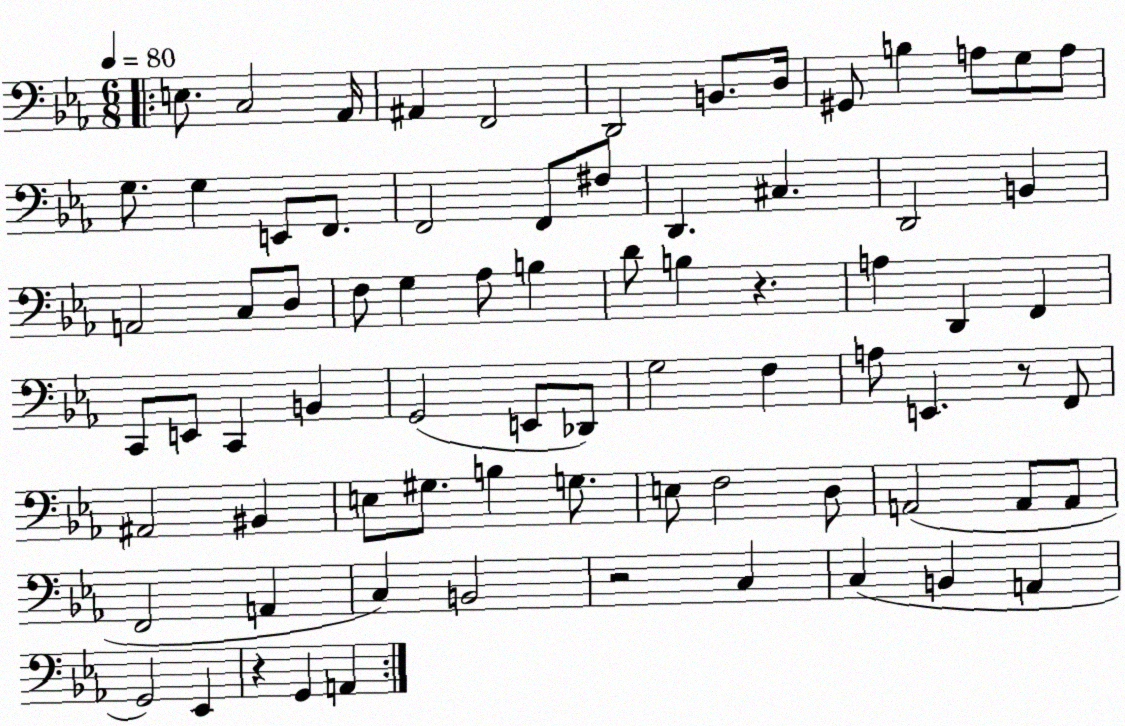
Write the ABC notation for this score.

X:1
T:
M:6/8
L:1/8
Q:1/4=80
K:Eb clef=bass
|: =E,3/2 C,4 A,,/2 | ^A,,2 F,,4 | D,,4 =B,,3/2 D,/2 | ^G,, =B,2 =A, =G, =A, |
G,3/2 G,2 =E,, F,,3/2 | F,,4 F,, ^F, | D,,3 ^C,3 | D,,4 =B,,2 |
=A,,4 C, D, | F, G,2 A, =B,2 | D =B,2 z3 | =A,2 D,,2 F,,2 |
C,, =E,, C,,2 =B,,2 | (G,,4 =E,, _D,,) | G,4 F,2 | =A, =E,,3 z F,, |
^A,,4 ^B,,2 | =E, ^G,3/2 =B,2 =G,3/2 | =E, F,4 D, | (=A,,4 =A,, =A,, |
F,,4 =A,,2 | C,2) =B,,4 | z4 C,2 | (C,2 =B,,2 =A,,2 |
G,,4) E,,2 | z2 G,,2 =A,,2 :|